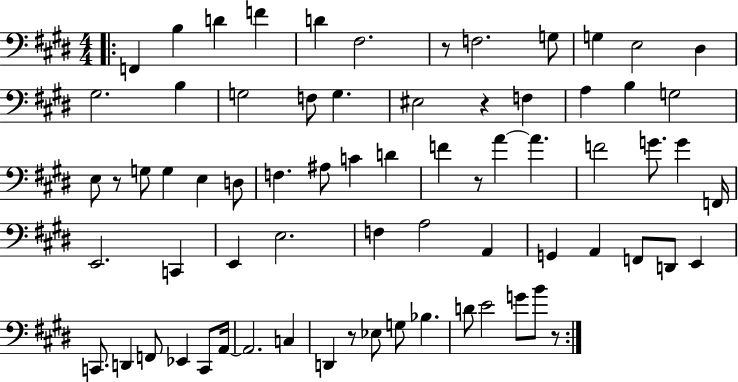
F2/q B3/q D4/q F4/q D4/q F#3/h. R/e F3/h. G3/e G3/q E3/h D#3/q G#3/h. B3/q G3/h F3/e G3/q. E#3/h R/q F3/q A3/q B3/q G3/h E3/e R/e G3/e G3/q E3/q D3/e F3/q. A#3/e C4/q D4/q F4/q R/e A4/q A4/q. F4/h G4/e. G4/q F2/s E2/h. C2/q E2/q E3/h. F3/q A3/h A2/q G2/q A2/q F2/e D2/e E2/q C2/e. D2/q F2/e Eb2/q C2/e A2/s A2/h. C3/q D2/q R/e Eb3/e G3/e Bb3/q. D4/e E4/h G4/e B4/e R/e